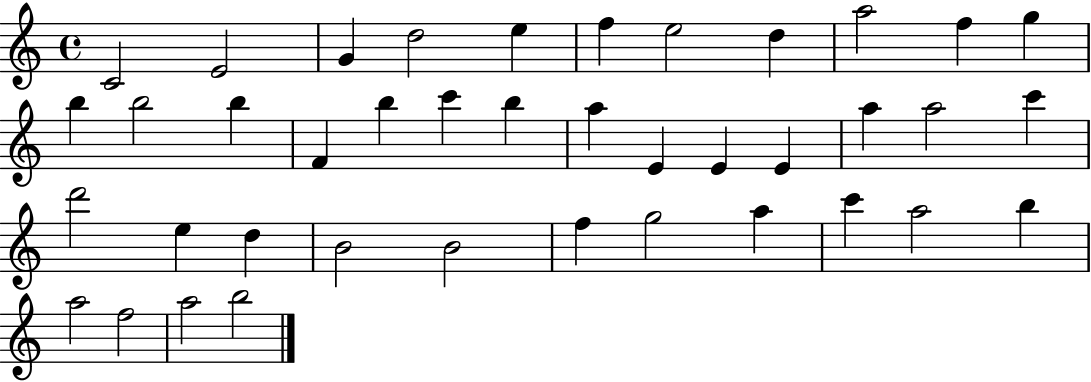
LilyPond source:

{
  \clef treble
  \time 4/4
  \defaultTimeSignature
  \key c \major
  c'2 e'2 | g'4 d''2 e''4 | f''4 e''2 d''4 | a''2 f''4 g''4 | \break b''4 b''2 b''4 | f'4 b''4 c'''4 b''4 | a''4 e'4 e'4 e'4 | a''4 a''2 c'''4 | \break d'''2 e''4 d''4 | b'2 b'2 | f''4 g''2 a''4 | c'''4 a''2 b''4 | \break a''2 f''2 | a''2 b''2 | \bar "|."
}